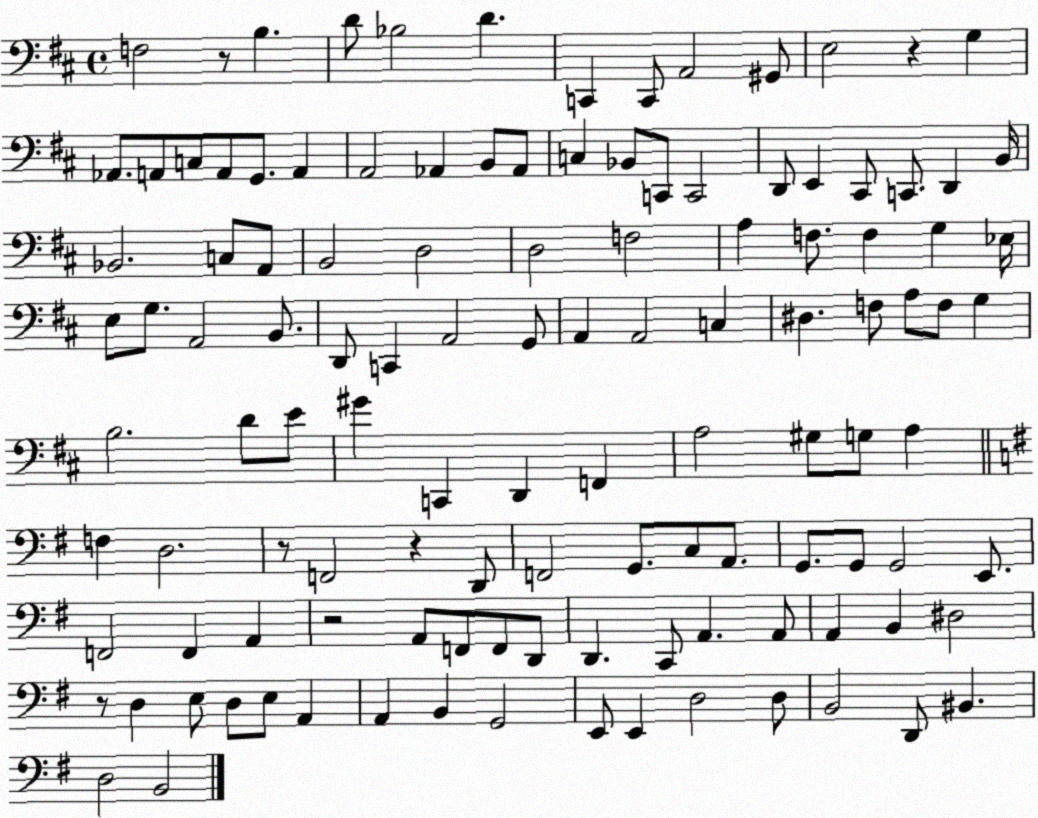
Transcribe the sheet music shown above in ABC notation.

X:1
T:
M:C
L:1/8
K:D clef=bass
=F,4 z B,3 | D _B,4 D3 | =C,,2 =C,, A,,4 ^G,, | E,4 z2 G,2 |
_A,,3/2 =A,, =C, =A,, G,,3/2 =A,,2 | A,,4 _A,,2 B,, _A,, | =C,2 _B,, =C,, =C,,4 | D,, E,,2 C,, =C,,3/2 D,,2 B,,/2 |
_B,,6 =C, A,, | B,,4 D,4 | D,4 =F,4 | A,2 =F,3/2 =F,2 G,2 _E,/2 |
E, G,3/2 A,,4 B,,3/2 | D,, =C,,2 A,,4 G,, | A,,2 A,,4 =C,2 | ^D,3 =F, A, =F, G,2 |
B,6 D E | ^G2 =C,,2 D,,2 =F,,2 | A,4 ^G, =G, A,2 ||
K:G clef=bass
=F,2 D,6 | z =F,,4 z2 D,, | =F,,4 G,,3/2 C, A,,3/2 | G,,3/2 G,, G,,4 E,,3/2 |
=F,,4 =F,,2 A,,2 | z4 A,, =F,, =F,, D,, | D,,3 C,, A,,3 A,, | A,,2 B,,2 ^D,4 |
z D,2 E, D, E, A,,2 | A,,2 B,,2 G,,4 | E,, E,,2 D,4 D, | B,,4 D,, ^B,,3 |
D,4 B,,4 |]